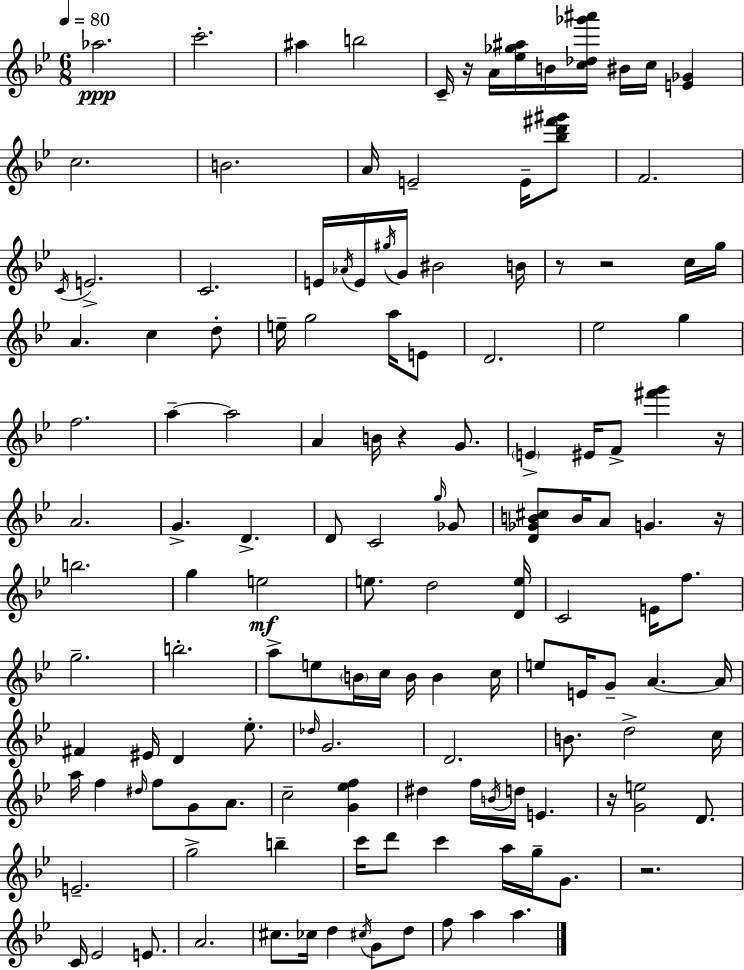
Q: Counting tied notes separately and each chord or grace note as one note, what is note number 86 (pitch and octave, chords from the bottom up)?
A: F#4